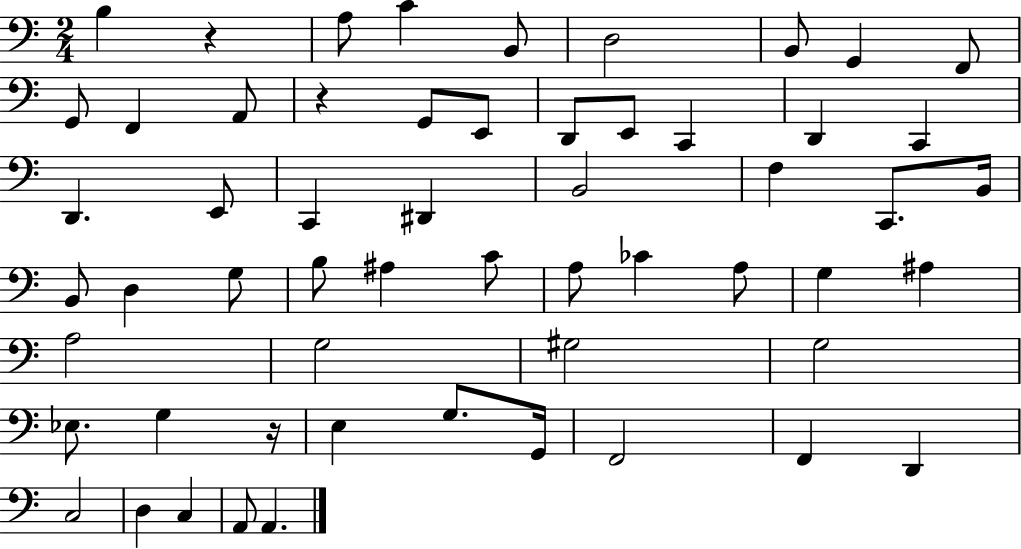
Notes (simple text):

B3/q R/q A3/e C4/q B2/e D3/h B2/e G2/q F2/e G2/e F2/q A2/e R/q G2/e E2/e D2/e E2/e C2/q D2/q C2/q D2/q. E2/e C2/q D#2/q B2/h F3/q C2/e. B2/s B2/e D3/q G3/e B3/e A#3/q C4/e A3/e Cb4/q A3/e G3/q A#3/q A3/h G3/h G#3/h G3/h Eb3/e. G3/q R/s E3/q G3/e. G2/s F2/h F2/q D2/q C3/h D3/q C3/q A2/e A2/q.